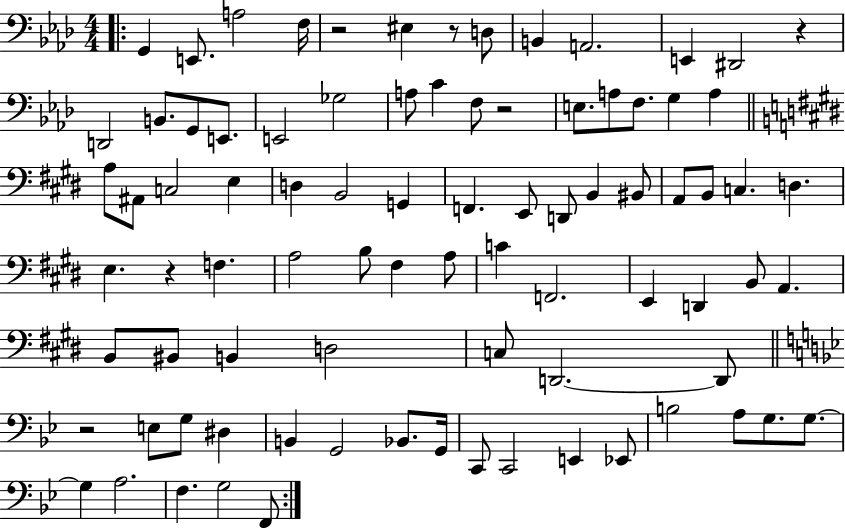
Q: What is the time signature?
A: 4/4